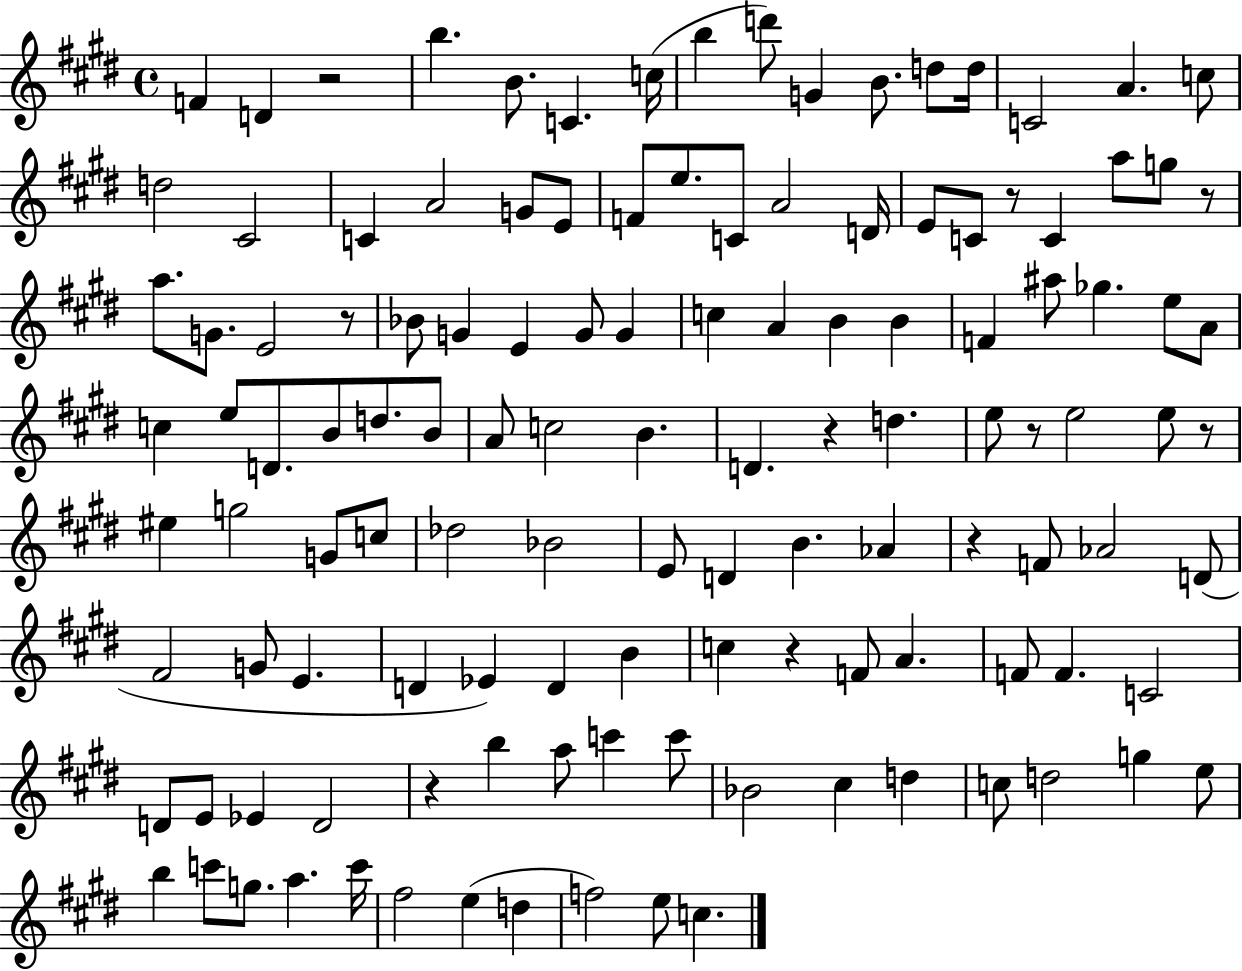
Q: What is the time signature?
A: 4/4